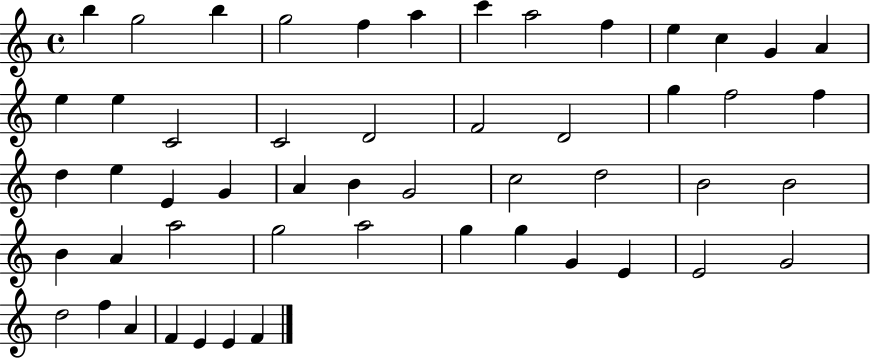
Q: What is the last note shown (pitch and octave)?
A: F4